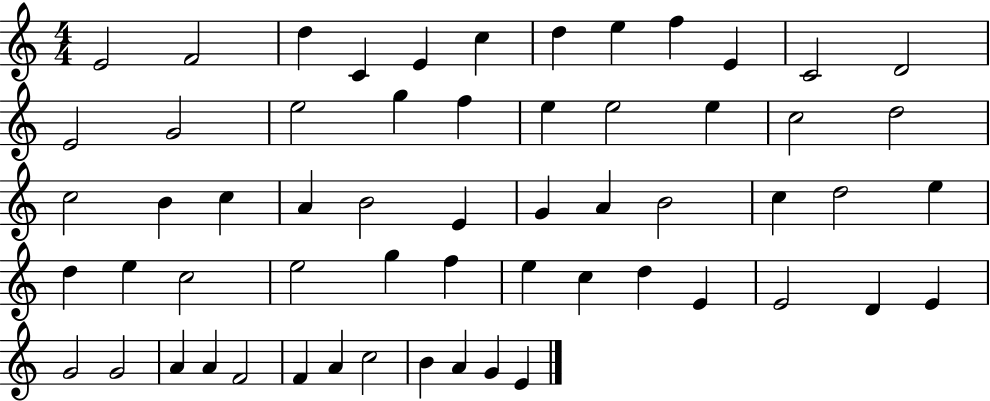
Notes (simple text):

E4/h F4/h D5/q C4/q E4/q C5/q D5/q E5/q F5/q E4/q C4/h D4/h E4/h G4/h E5/h G5/q F5/q E5/q E5/h E5/q C5/h D5/h C5/h B4/q C5/q A4/q B4/h E4/q G4/q A4/q B4/h C5/q D5/h E5/q D5/q E5/q C5/h E5/h G5/q F5/q E5/q C5/q D5/q E4/q E4/h D4/q E4/q G4/h G4/h A4/q A4/q F4/h F4/q A4/q C5/h B4/q A4/q G4/q E4/q